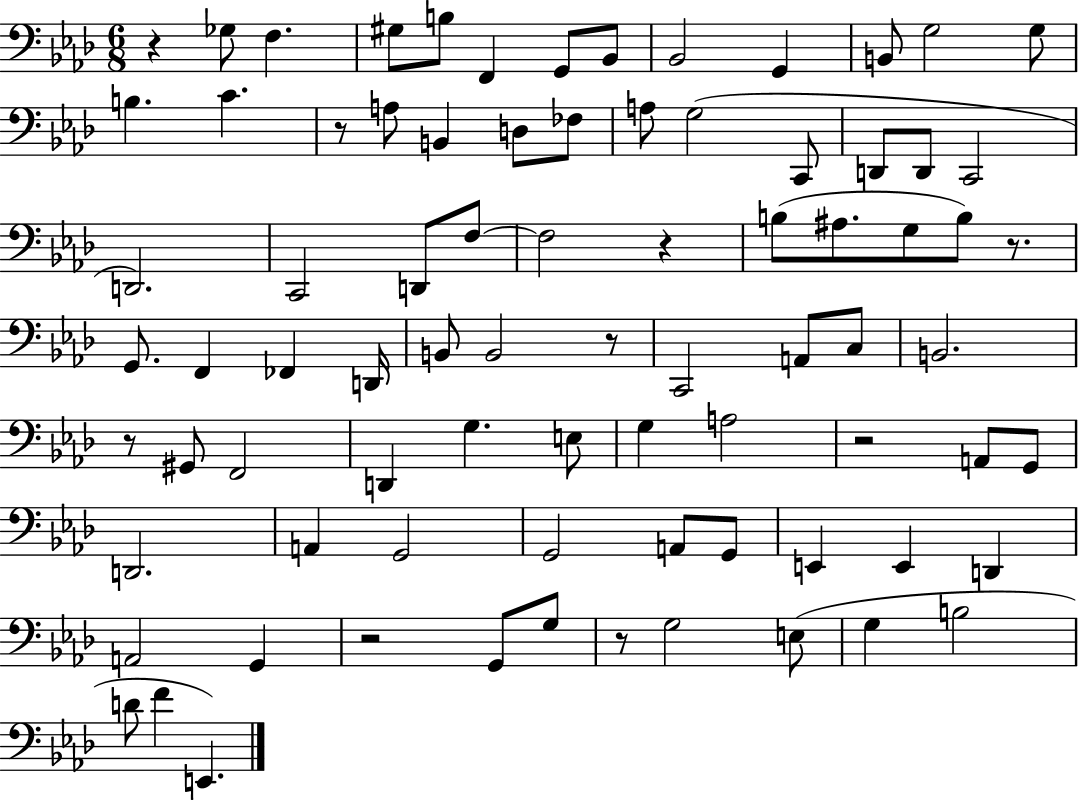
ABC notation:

X:1
T:
M:6/8
L:1/8
K:Ab clef=bass
z2 _G, F,3 | ^G, =B, F,,2 =G,, _B,, | B,,4 G,,2 | =B,, G,4 G, |
=B,3 C3 | z =A, =B,,2 =D, _F, | =A, (G,4 C,, | =D,, =D,, C,,4 |
=D,,6) | C,,4 =D,, F,- | F,4 z2 | (=B, ^A,3/2 G, =B,) z3/2 |
G,,3/2 F,,2 _F,,2 =D,,/2 | =B,, =B,,4 z | C,,4 =A,, C, | =B,,6 |
z ^G,, F,,4 | =D,,2 G,3 =E, | G,2 =A,4 | z4 =A,, G,, |
=D,,6 | =A,,2 G,,4 | G,,4 =A,, G,, | =E,,2 =E,,2 =D,,2 |
=A,,4 G,,2 | z4 G,, G, | z G,4 (=E, | G,2 =B,4 |
=D F2 =E,,3) |]